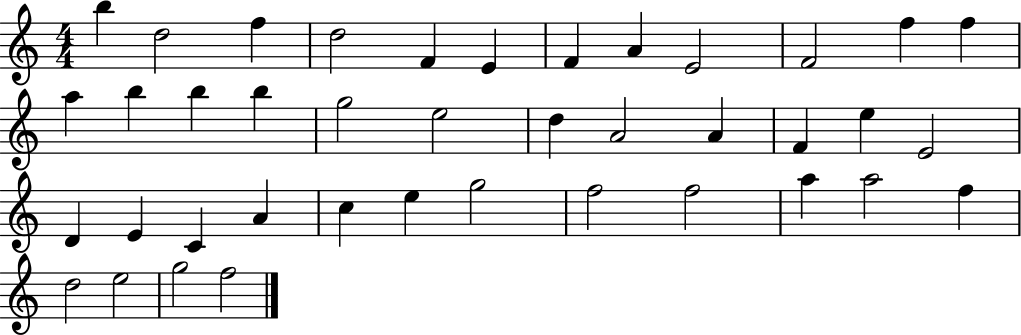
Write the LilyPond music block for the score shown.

{
  \clef treble
  \numericTimeSignature
  \time 4/4
  \key c \major
  b''4 d''2 f''4 | d''2 f'4 e'4 | f'4 a'4 e'2 | f'2 f''4 f''4 | \break a''4 b''4 b''4 b''4 | g''2 e''2 | d''4 a'2 a'4 | f'4 e''4 e'2 | \break d'4 e'4 c'4 a'4 | c''4 e''4 g''2 | f''2 f''2 | a''4 a''2 f''4 | \break d''2 e''2 | g''2 f''2 | \bar "|."
}